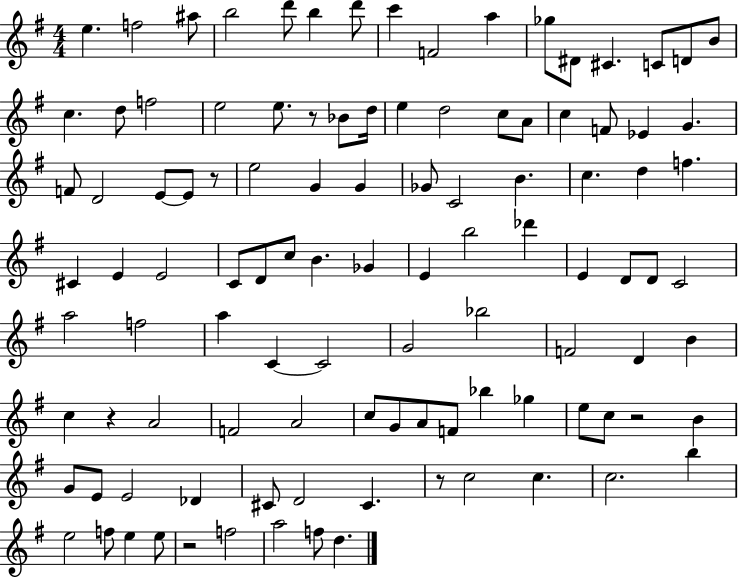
{
  \clef treble
  \numericTimeSignature
  \time 4/4
  \key g \major
  e''4. f''2 ais''8 | b''2 d'''8 b''4 d'''8 | c'''4 f'2 a''4 | ges''8 dis'8 cis'4. c'8 d'8 b'8 | \break c''4. d''8 f''2 | e''2 e''8. r8 bes'8 d''16 | e''4 d''2 c''8 a'8 | c''4 f'8 ees'4 g'4. | \break f'8 d'2 e'8~ e'8 r8 | e''2 g'4 g'4 | ges'8 c'2 b'4. | c''4. d''4 f''4. | \break cis'4 e'4 e'2 | c'8 d'8 c''8 b'4. ges'4 | e'4 b''2 des'''4 | e'4 d'8 d'8 c'2 | \break a''2 f''2 | a''4 c'4~ c'2 | g'2 bes''2 | f'2 d'4 b'4 | \break c''4 r4 a'2 | f'2 a'2 | c''8 g'8 a'8 f'8 bes''4 ges''4 | e''8 c''8 r2 b'4 | \break g'8 e'8 e'2 des'4 | cis'8 d'2 cis'4. | r8 c''2 c''4. | c''2. b''4 | \break e''2 f''8 e''4 e''8 | r2 f''2 | a''2 f''8 d''4. | \bar "|."
}